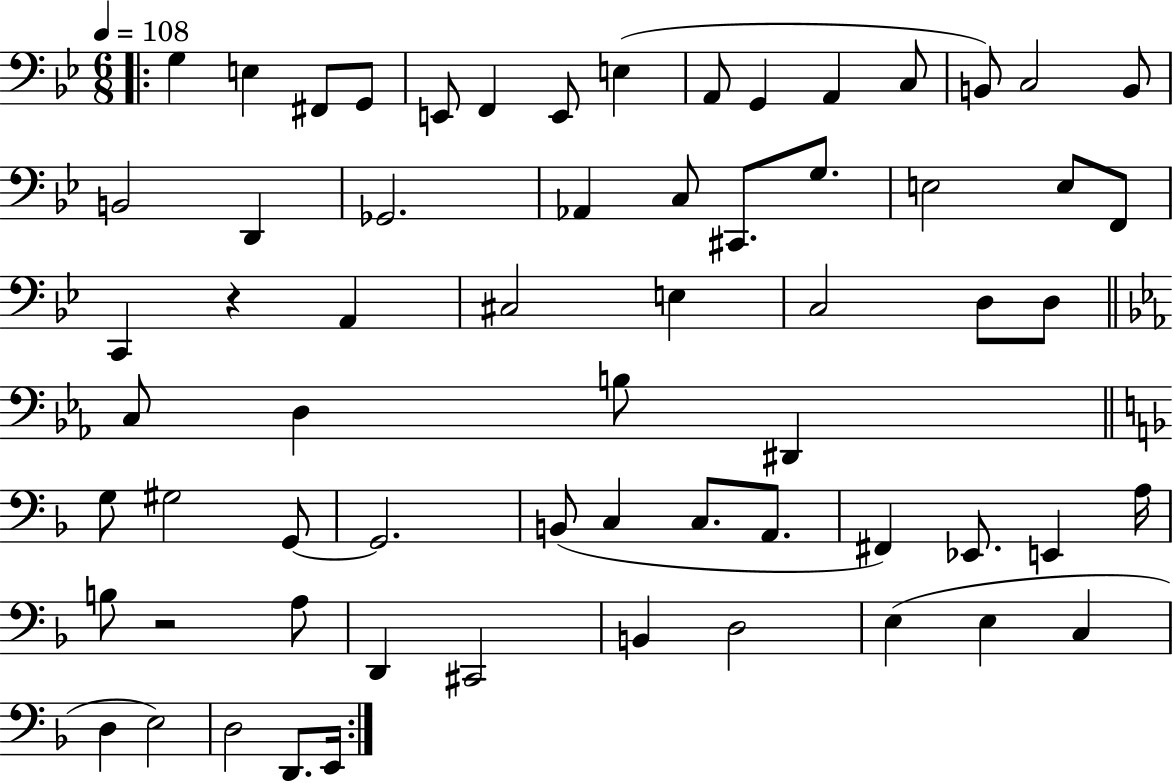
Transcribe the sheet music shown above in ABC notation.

X:1
T:
M:6/8
L:1/8
Q:1/4=108
K:Bb clef=bass
|: G,2 =E,2 ^F,, G,, | =E,, F,,2 =E,, (=E,2 | A,, G,,2 A,,2 C, | =B,,) C,4 =B,, |
=B,,4 D,,2 | _G,,6 | _A,,2 C, ^C,,3/2 G,3/2 | =E,4 =E, F,, |
C,,2 z2 A,,2 | ^C,4 =E,2 | C,4 D, D, ||
K:Eb clef=bass
C, D,2 =B, ^D,,2 ||
K:F clef=bass
G, ^G,4 =G,,- | G,,6 | (=B,, C,2 C,3/2 A,,3/2 | ^F,,2) _E,,3/2 =E,,2 A,/2 |
=B, z4 A, | D,,2 ^C,,4 | =B,,2 D,4 | (E,2 E,2 C,2 |
D,2 E,4) | D,4 D,,3/2 E,,/2 :|